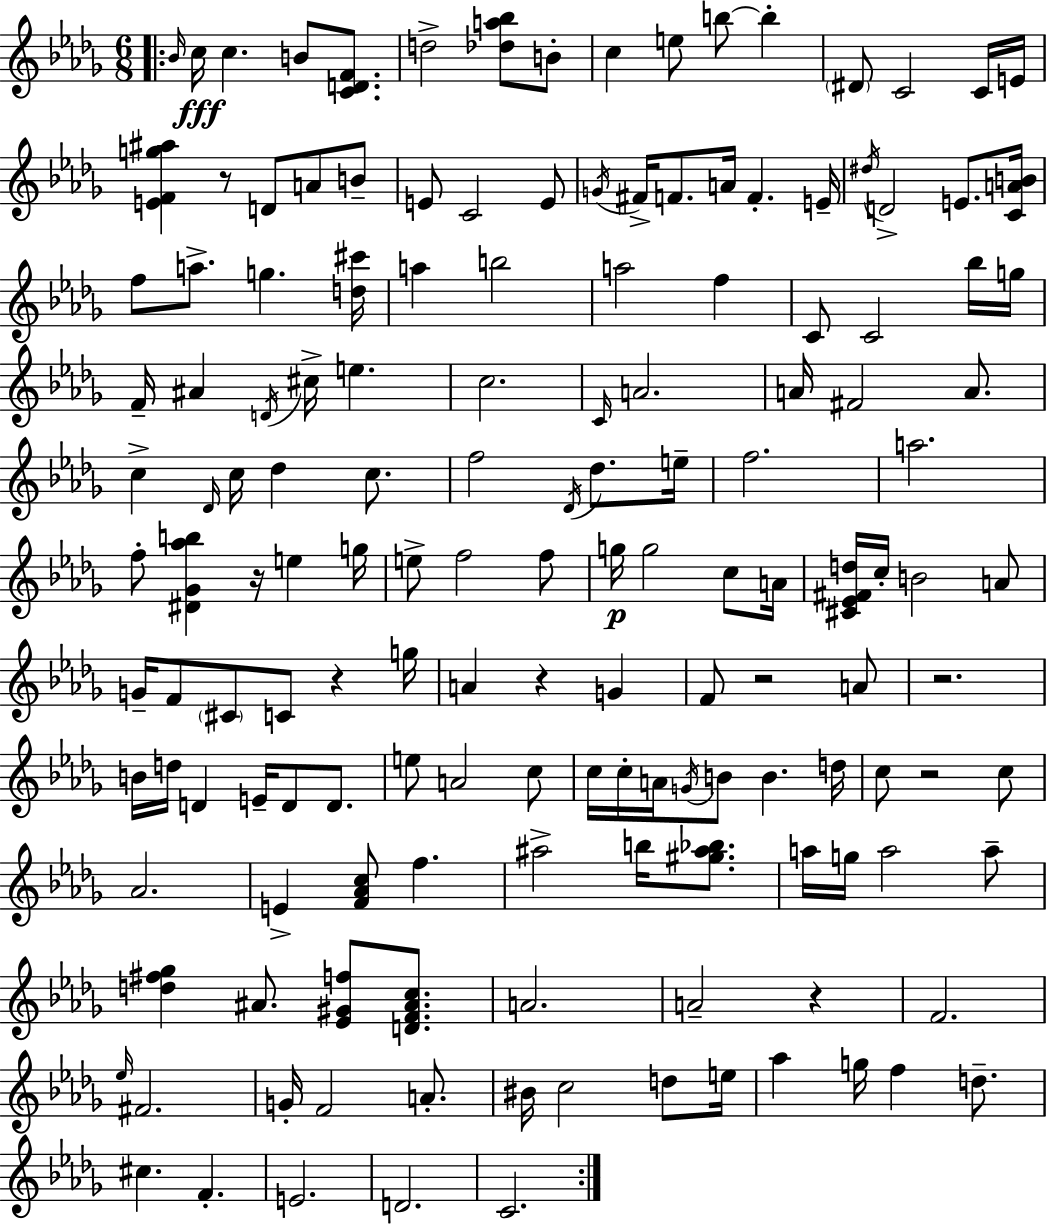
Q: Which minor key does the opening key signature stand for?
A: Bb minor